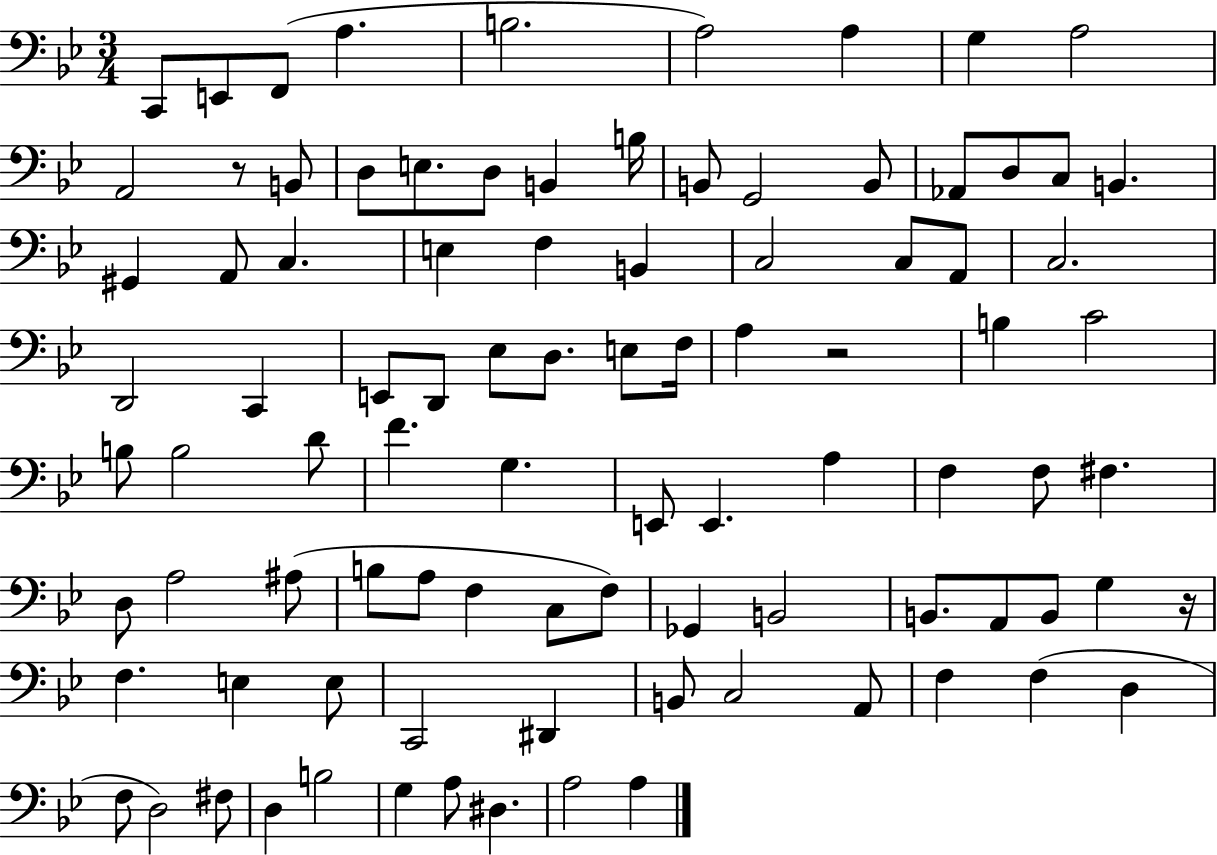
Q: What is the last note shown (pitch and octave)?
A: A3